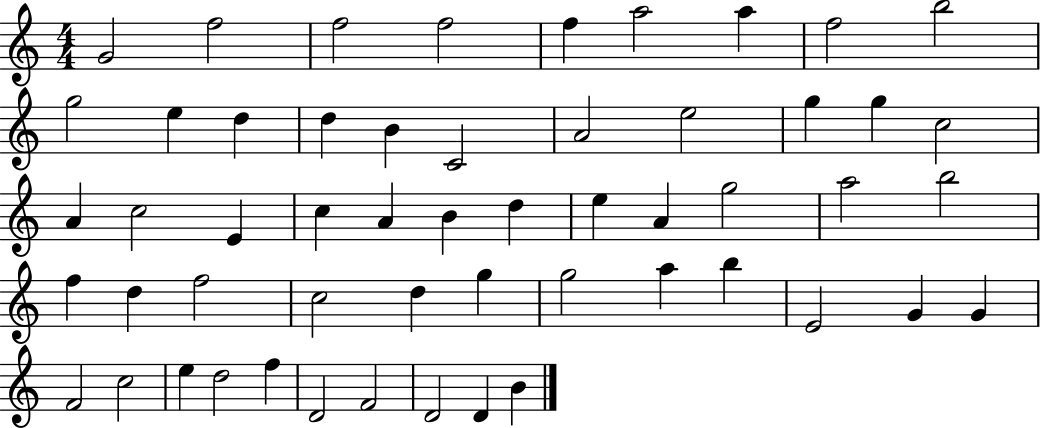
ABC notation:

X:1
T:
M:4/4
L:1/8
K:C
G4 f4 | f4 f4 | f2 a4 a2 | f4 b4 |
g4 e2 d2 | d2 B2 C4 | A4 e4 | g2 g2 c4 |
A2 c4 E2 | c2 A2 B2 d2 | e2 A2 g4 | a4 b4 |
f2 d2 f4 | c4 d2 g2 | g4 a2 b2 | E4 G2 G2 |
F4 c4 | e2 d4 f2 | D4 F4 | D4 D2 B2 |]